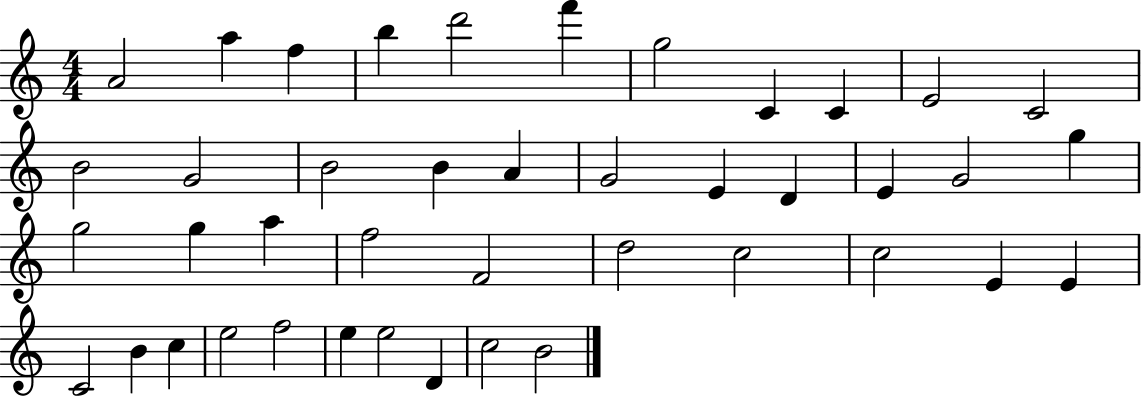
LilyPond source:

{
  \clef treble
  \numericTimeSignature
  \time 4/4
  \key c \major
  a'2 a''4 f''4 | b''4 d'''2 f'''4 | g''2 c'4 c'4 | e'2 c'2 | \break b'2 g'2 | b'2 b'4 a'4 | g'2 e'4 d'4 | e'4 g'2 g''4 | \break g''2 g''4 a''4 | f''2 f'2 | d''2 c''2 | c''2 e'4 e'4 | \break c'2 b'4 c''4 | e''2 f''2 | e''4 e''2 d'4 | c''2 b'2 | \break \bar "|."
}